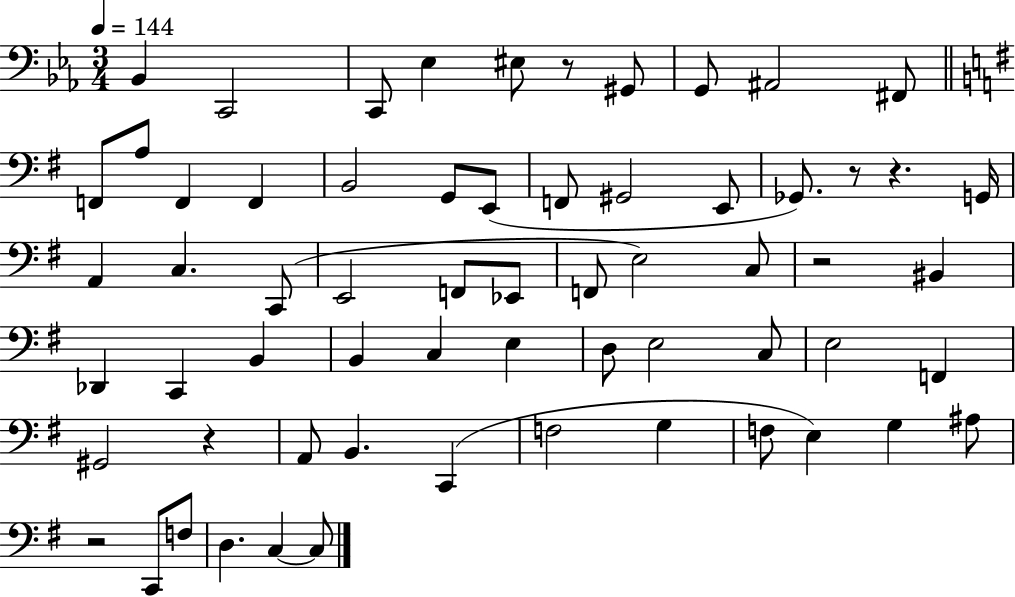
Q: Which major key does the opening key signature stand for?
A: Eb major